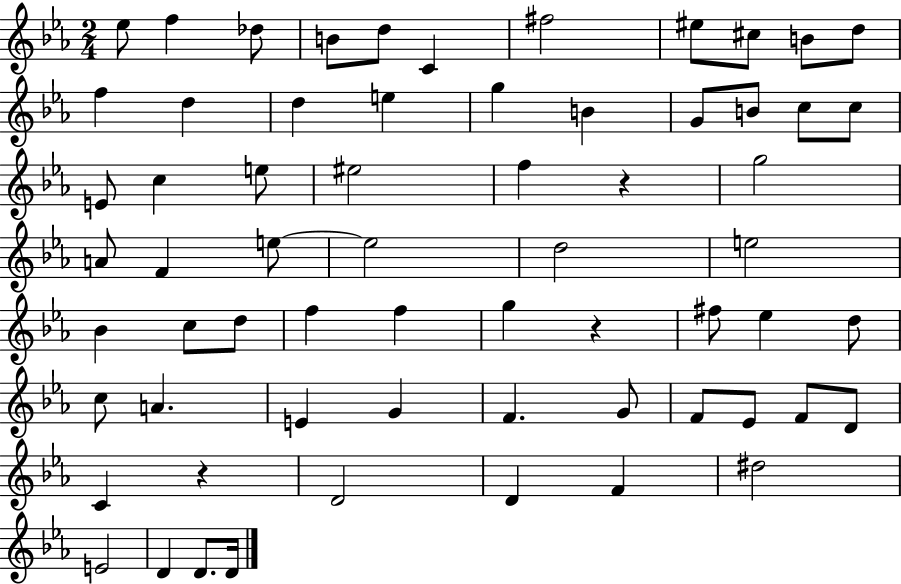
{
  \clef treble
  \numericTimeSignature
  \time 2/4
  \key ees \major
  ees''8 f''4 des''8 | b'8 d''8 c'4 | fis''2 | eis''8 cis''8 b'8 d''8 | \break f''4 d''4 | d''4 e''4 | g''4 b'4 | g'8 b'8 c''8 c''8 | \break e'8 c''4 e''8 | eis''2 | f''4 r4 | g''2 | \break a'8 f'4 e''8~ | e''2 | d''2 | e''2 | \break bes'4 c''8 d''8 | f''4 f''4 | g''4 r4 | fis''8 ees''4 d''8 | \break c''8 a'4. | e'4 g'4 | f'4. g'8 | f'8 ees'8 f'8 d'8 | \break c'4 r4 | d'2 | d'4 f'4 | dis''2 | \break e'2 | d'4 d'8. d'16 | \bar "|."
}